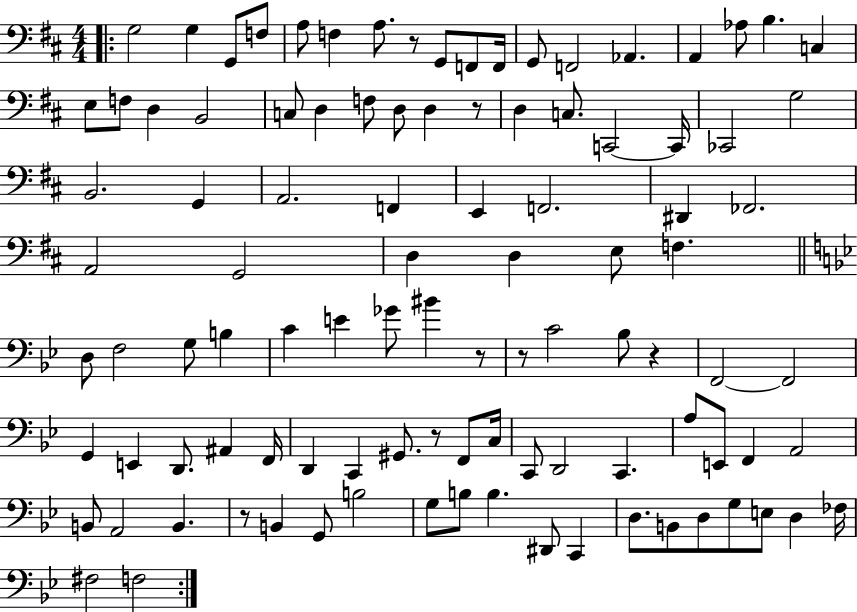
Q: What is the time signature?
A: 4/4